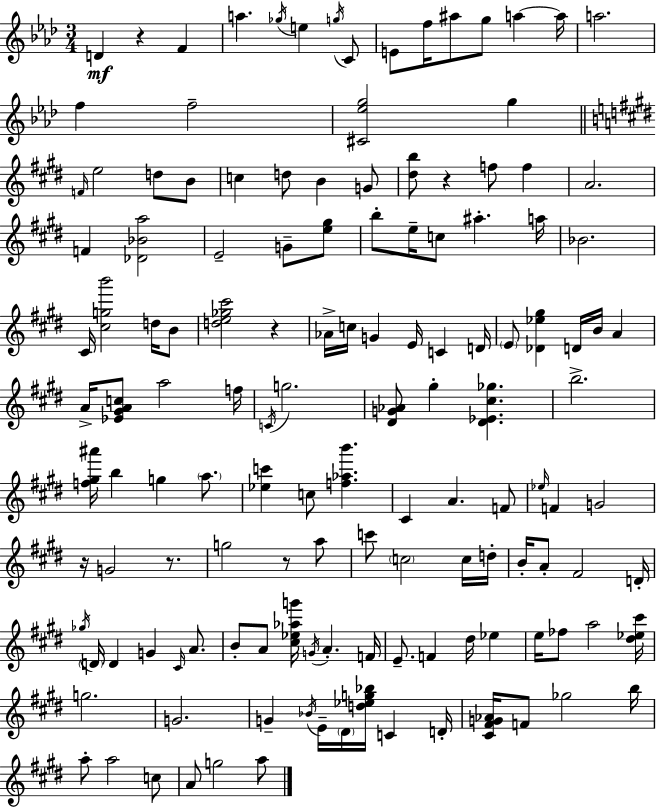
{
  \clef treble
  \numericTimeSignature
  \time 3/4
  \key f \minor
  d'4\mf r4 f'4 | a''4. \acciaccatura { ges''16 } e''4 \acciaccatura { g''16 } c'8 | e'8 f''16 ais''8 g''8 a''4~ a''16 | a''2. | \break f''4 f''2-- | <cis' ees'' g''>2 g''4 | \bar "||" \break \key e \major \grace { f'16 } e''2 d''8 b'8 | c''4 d''8 b'4 g'8 | <dis'' b''>8 r4 f''8 f''4 | a'2. | \break f'4 <des' bes' a''>2 | e'2-- g'8-- <e'' gis''>8 | b''8-. e''16-- c''8 ais''4.-. a''16 | bes'2. | \break cis'16 <cis'' g'' b'''>2 d''16 b'8 | <d'' e'' ges'' cis'''>2 r4 | aes'16-> c''16 g'4 e'16 c'4 d'16 | \parenthesize e'8 <des' ees'' gis''>4 d'16 b'16 a'4 | \break a'16-> <ees' gis' a' c''>8 a''2 f''16 | \acciaccatura { c'16 } g''2. | <dis' g' aes'>8 gis''4-. <dis' ees' cis'' ges''>4. | b''2.-> | \break <f'' gis'' ais'''>16 b''4 g''4 \parenthesize a''8. | <ees'' c'''>4 c''8 <f'' aes'' b'''>4. | cis'4 a'4. f'8 | \grace { ees''16 } f'4 g'2 | \break r16 g'2 r8. | g''2 r8 a''8 | c'''8 \parenthesize c''2 c''16 d''16-. | b'16-. a'8-. fis'2 d'16-. | \break \acciaccatura { ges''16 } \parenthesize d'16 d'4 g'4 \grace { cis'16 } a'8. | b'8-. a'8 <cis'' ees'' aes'' g'''>16 \acciaccatura { g'16 } a'4.-. f'16 | e'8.-- f'4 dis''16 ees''4 | e''16 fes''8 a''2 <dis'' ees'' cis'''>16 | \break g''2. | g'2. | g'4-- \acciaccatura { bes'16 } e'16-- \parenthesize dis'16 <d'' ees'' g'' bes''>16 c'4 d'16-. | <cis' fis' g' aes'>16 f'8 ges''2 b''16 | \break a''8-. a''2 c''8 | a'8 g''2 a''8 | \bar "|."
}